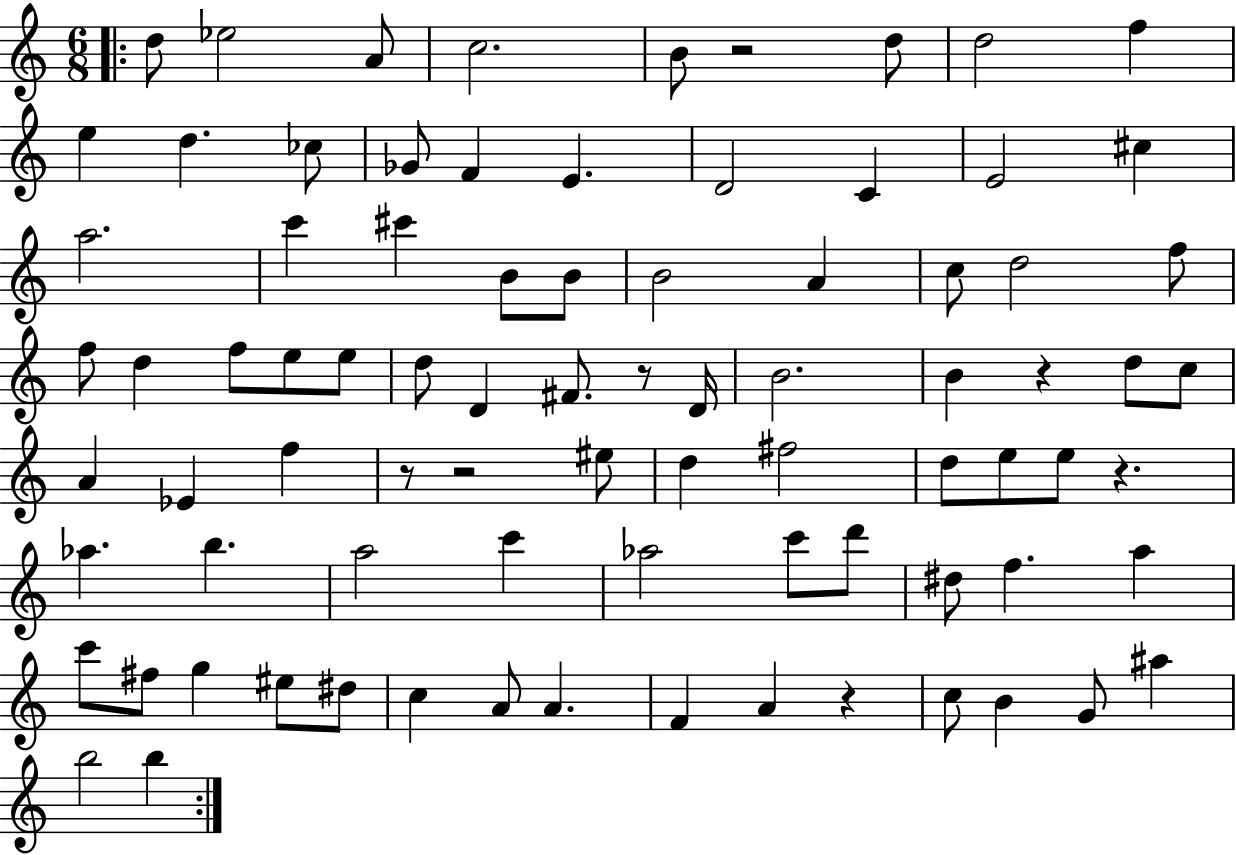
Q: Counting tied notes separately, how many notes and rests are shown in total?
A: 83